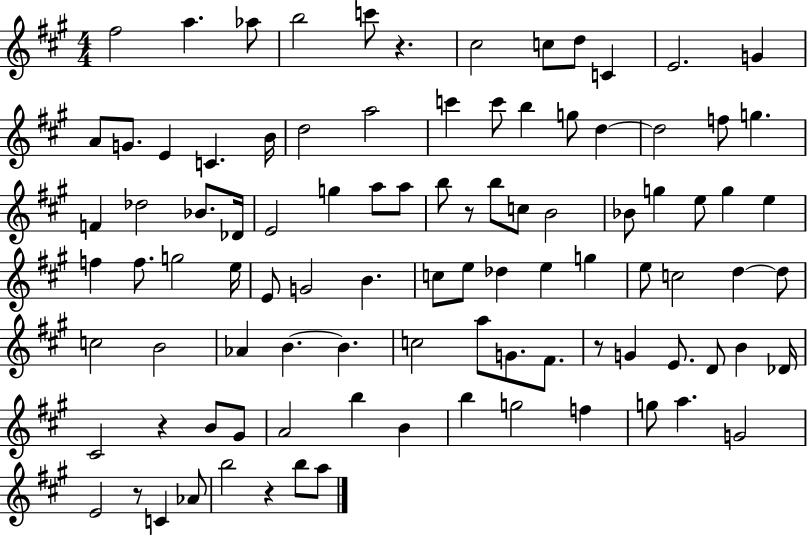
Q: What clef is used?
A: treble